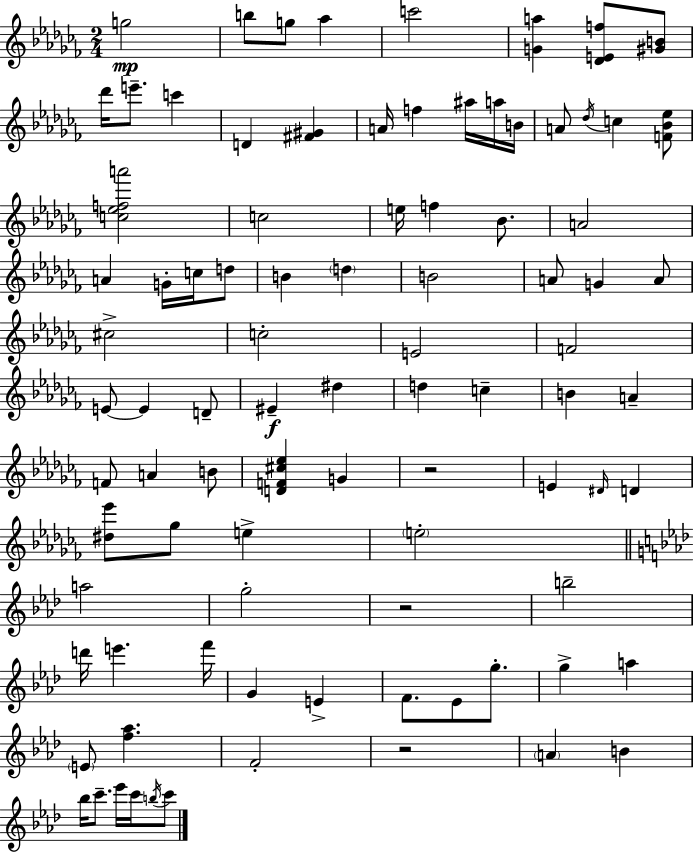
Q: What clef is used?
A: treble